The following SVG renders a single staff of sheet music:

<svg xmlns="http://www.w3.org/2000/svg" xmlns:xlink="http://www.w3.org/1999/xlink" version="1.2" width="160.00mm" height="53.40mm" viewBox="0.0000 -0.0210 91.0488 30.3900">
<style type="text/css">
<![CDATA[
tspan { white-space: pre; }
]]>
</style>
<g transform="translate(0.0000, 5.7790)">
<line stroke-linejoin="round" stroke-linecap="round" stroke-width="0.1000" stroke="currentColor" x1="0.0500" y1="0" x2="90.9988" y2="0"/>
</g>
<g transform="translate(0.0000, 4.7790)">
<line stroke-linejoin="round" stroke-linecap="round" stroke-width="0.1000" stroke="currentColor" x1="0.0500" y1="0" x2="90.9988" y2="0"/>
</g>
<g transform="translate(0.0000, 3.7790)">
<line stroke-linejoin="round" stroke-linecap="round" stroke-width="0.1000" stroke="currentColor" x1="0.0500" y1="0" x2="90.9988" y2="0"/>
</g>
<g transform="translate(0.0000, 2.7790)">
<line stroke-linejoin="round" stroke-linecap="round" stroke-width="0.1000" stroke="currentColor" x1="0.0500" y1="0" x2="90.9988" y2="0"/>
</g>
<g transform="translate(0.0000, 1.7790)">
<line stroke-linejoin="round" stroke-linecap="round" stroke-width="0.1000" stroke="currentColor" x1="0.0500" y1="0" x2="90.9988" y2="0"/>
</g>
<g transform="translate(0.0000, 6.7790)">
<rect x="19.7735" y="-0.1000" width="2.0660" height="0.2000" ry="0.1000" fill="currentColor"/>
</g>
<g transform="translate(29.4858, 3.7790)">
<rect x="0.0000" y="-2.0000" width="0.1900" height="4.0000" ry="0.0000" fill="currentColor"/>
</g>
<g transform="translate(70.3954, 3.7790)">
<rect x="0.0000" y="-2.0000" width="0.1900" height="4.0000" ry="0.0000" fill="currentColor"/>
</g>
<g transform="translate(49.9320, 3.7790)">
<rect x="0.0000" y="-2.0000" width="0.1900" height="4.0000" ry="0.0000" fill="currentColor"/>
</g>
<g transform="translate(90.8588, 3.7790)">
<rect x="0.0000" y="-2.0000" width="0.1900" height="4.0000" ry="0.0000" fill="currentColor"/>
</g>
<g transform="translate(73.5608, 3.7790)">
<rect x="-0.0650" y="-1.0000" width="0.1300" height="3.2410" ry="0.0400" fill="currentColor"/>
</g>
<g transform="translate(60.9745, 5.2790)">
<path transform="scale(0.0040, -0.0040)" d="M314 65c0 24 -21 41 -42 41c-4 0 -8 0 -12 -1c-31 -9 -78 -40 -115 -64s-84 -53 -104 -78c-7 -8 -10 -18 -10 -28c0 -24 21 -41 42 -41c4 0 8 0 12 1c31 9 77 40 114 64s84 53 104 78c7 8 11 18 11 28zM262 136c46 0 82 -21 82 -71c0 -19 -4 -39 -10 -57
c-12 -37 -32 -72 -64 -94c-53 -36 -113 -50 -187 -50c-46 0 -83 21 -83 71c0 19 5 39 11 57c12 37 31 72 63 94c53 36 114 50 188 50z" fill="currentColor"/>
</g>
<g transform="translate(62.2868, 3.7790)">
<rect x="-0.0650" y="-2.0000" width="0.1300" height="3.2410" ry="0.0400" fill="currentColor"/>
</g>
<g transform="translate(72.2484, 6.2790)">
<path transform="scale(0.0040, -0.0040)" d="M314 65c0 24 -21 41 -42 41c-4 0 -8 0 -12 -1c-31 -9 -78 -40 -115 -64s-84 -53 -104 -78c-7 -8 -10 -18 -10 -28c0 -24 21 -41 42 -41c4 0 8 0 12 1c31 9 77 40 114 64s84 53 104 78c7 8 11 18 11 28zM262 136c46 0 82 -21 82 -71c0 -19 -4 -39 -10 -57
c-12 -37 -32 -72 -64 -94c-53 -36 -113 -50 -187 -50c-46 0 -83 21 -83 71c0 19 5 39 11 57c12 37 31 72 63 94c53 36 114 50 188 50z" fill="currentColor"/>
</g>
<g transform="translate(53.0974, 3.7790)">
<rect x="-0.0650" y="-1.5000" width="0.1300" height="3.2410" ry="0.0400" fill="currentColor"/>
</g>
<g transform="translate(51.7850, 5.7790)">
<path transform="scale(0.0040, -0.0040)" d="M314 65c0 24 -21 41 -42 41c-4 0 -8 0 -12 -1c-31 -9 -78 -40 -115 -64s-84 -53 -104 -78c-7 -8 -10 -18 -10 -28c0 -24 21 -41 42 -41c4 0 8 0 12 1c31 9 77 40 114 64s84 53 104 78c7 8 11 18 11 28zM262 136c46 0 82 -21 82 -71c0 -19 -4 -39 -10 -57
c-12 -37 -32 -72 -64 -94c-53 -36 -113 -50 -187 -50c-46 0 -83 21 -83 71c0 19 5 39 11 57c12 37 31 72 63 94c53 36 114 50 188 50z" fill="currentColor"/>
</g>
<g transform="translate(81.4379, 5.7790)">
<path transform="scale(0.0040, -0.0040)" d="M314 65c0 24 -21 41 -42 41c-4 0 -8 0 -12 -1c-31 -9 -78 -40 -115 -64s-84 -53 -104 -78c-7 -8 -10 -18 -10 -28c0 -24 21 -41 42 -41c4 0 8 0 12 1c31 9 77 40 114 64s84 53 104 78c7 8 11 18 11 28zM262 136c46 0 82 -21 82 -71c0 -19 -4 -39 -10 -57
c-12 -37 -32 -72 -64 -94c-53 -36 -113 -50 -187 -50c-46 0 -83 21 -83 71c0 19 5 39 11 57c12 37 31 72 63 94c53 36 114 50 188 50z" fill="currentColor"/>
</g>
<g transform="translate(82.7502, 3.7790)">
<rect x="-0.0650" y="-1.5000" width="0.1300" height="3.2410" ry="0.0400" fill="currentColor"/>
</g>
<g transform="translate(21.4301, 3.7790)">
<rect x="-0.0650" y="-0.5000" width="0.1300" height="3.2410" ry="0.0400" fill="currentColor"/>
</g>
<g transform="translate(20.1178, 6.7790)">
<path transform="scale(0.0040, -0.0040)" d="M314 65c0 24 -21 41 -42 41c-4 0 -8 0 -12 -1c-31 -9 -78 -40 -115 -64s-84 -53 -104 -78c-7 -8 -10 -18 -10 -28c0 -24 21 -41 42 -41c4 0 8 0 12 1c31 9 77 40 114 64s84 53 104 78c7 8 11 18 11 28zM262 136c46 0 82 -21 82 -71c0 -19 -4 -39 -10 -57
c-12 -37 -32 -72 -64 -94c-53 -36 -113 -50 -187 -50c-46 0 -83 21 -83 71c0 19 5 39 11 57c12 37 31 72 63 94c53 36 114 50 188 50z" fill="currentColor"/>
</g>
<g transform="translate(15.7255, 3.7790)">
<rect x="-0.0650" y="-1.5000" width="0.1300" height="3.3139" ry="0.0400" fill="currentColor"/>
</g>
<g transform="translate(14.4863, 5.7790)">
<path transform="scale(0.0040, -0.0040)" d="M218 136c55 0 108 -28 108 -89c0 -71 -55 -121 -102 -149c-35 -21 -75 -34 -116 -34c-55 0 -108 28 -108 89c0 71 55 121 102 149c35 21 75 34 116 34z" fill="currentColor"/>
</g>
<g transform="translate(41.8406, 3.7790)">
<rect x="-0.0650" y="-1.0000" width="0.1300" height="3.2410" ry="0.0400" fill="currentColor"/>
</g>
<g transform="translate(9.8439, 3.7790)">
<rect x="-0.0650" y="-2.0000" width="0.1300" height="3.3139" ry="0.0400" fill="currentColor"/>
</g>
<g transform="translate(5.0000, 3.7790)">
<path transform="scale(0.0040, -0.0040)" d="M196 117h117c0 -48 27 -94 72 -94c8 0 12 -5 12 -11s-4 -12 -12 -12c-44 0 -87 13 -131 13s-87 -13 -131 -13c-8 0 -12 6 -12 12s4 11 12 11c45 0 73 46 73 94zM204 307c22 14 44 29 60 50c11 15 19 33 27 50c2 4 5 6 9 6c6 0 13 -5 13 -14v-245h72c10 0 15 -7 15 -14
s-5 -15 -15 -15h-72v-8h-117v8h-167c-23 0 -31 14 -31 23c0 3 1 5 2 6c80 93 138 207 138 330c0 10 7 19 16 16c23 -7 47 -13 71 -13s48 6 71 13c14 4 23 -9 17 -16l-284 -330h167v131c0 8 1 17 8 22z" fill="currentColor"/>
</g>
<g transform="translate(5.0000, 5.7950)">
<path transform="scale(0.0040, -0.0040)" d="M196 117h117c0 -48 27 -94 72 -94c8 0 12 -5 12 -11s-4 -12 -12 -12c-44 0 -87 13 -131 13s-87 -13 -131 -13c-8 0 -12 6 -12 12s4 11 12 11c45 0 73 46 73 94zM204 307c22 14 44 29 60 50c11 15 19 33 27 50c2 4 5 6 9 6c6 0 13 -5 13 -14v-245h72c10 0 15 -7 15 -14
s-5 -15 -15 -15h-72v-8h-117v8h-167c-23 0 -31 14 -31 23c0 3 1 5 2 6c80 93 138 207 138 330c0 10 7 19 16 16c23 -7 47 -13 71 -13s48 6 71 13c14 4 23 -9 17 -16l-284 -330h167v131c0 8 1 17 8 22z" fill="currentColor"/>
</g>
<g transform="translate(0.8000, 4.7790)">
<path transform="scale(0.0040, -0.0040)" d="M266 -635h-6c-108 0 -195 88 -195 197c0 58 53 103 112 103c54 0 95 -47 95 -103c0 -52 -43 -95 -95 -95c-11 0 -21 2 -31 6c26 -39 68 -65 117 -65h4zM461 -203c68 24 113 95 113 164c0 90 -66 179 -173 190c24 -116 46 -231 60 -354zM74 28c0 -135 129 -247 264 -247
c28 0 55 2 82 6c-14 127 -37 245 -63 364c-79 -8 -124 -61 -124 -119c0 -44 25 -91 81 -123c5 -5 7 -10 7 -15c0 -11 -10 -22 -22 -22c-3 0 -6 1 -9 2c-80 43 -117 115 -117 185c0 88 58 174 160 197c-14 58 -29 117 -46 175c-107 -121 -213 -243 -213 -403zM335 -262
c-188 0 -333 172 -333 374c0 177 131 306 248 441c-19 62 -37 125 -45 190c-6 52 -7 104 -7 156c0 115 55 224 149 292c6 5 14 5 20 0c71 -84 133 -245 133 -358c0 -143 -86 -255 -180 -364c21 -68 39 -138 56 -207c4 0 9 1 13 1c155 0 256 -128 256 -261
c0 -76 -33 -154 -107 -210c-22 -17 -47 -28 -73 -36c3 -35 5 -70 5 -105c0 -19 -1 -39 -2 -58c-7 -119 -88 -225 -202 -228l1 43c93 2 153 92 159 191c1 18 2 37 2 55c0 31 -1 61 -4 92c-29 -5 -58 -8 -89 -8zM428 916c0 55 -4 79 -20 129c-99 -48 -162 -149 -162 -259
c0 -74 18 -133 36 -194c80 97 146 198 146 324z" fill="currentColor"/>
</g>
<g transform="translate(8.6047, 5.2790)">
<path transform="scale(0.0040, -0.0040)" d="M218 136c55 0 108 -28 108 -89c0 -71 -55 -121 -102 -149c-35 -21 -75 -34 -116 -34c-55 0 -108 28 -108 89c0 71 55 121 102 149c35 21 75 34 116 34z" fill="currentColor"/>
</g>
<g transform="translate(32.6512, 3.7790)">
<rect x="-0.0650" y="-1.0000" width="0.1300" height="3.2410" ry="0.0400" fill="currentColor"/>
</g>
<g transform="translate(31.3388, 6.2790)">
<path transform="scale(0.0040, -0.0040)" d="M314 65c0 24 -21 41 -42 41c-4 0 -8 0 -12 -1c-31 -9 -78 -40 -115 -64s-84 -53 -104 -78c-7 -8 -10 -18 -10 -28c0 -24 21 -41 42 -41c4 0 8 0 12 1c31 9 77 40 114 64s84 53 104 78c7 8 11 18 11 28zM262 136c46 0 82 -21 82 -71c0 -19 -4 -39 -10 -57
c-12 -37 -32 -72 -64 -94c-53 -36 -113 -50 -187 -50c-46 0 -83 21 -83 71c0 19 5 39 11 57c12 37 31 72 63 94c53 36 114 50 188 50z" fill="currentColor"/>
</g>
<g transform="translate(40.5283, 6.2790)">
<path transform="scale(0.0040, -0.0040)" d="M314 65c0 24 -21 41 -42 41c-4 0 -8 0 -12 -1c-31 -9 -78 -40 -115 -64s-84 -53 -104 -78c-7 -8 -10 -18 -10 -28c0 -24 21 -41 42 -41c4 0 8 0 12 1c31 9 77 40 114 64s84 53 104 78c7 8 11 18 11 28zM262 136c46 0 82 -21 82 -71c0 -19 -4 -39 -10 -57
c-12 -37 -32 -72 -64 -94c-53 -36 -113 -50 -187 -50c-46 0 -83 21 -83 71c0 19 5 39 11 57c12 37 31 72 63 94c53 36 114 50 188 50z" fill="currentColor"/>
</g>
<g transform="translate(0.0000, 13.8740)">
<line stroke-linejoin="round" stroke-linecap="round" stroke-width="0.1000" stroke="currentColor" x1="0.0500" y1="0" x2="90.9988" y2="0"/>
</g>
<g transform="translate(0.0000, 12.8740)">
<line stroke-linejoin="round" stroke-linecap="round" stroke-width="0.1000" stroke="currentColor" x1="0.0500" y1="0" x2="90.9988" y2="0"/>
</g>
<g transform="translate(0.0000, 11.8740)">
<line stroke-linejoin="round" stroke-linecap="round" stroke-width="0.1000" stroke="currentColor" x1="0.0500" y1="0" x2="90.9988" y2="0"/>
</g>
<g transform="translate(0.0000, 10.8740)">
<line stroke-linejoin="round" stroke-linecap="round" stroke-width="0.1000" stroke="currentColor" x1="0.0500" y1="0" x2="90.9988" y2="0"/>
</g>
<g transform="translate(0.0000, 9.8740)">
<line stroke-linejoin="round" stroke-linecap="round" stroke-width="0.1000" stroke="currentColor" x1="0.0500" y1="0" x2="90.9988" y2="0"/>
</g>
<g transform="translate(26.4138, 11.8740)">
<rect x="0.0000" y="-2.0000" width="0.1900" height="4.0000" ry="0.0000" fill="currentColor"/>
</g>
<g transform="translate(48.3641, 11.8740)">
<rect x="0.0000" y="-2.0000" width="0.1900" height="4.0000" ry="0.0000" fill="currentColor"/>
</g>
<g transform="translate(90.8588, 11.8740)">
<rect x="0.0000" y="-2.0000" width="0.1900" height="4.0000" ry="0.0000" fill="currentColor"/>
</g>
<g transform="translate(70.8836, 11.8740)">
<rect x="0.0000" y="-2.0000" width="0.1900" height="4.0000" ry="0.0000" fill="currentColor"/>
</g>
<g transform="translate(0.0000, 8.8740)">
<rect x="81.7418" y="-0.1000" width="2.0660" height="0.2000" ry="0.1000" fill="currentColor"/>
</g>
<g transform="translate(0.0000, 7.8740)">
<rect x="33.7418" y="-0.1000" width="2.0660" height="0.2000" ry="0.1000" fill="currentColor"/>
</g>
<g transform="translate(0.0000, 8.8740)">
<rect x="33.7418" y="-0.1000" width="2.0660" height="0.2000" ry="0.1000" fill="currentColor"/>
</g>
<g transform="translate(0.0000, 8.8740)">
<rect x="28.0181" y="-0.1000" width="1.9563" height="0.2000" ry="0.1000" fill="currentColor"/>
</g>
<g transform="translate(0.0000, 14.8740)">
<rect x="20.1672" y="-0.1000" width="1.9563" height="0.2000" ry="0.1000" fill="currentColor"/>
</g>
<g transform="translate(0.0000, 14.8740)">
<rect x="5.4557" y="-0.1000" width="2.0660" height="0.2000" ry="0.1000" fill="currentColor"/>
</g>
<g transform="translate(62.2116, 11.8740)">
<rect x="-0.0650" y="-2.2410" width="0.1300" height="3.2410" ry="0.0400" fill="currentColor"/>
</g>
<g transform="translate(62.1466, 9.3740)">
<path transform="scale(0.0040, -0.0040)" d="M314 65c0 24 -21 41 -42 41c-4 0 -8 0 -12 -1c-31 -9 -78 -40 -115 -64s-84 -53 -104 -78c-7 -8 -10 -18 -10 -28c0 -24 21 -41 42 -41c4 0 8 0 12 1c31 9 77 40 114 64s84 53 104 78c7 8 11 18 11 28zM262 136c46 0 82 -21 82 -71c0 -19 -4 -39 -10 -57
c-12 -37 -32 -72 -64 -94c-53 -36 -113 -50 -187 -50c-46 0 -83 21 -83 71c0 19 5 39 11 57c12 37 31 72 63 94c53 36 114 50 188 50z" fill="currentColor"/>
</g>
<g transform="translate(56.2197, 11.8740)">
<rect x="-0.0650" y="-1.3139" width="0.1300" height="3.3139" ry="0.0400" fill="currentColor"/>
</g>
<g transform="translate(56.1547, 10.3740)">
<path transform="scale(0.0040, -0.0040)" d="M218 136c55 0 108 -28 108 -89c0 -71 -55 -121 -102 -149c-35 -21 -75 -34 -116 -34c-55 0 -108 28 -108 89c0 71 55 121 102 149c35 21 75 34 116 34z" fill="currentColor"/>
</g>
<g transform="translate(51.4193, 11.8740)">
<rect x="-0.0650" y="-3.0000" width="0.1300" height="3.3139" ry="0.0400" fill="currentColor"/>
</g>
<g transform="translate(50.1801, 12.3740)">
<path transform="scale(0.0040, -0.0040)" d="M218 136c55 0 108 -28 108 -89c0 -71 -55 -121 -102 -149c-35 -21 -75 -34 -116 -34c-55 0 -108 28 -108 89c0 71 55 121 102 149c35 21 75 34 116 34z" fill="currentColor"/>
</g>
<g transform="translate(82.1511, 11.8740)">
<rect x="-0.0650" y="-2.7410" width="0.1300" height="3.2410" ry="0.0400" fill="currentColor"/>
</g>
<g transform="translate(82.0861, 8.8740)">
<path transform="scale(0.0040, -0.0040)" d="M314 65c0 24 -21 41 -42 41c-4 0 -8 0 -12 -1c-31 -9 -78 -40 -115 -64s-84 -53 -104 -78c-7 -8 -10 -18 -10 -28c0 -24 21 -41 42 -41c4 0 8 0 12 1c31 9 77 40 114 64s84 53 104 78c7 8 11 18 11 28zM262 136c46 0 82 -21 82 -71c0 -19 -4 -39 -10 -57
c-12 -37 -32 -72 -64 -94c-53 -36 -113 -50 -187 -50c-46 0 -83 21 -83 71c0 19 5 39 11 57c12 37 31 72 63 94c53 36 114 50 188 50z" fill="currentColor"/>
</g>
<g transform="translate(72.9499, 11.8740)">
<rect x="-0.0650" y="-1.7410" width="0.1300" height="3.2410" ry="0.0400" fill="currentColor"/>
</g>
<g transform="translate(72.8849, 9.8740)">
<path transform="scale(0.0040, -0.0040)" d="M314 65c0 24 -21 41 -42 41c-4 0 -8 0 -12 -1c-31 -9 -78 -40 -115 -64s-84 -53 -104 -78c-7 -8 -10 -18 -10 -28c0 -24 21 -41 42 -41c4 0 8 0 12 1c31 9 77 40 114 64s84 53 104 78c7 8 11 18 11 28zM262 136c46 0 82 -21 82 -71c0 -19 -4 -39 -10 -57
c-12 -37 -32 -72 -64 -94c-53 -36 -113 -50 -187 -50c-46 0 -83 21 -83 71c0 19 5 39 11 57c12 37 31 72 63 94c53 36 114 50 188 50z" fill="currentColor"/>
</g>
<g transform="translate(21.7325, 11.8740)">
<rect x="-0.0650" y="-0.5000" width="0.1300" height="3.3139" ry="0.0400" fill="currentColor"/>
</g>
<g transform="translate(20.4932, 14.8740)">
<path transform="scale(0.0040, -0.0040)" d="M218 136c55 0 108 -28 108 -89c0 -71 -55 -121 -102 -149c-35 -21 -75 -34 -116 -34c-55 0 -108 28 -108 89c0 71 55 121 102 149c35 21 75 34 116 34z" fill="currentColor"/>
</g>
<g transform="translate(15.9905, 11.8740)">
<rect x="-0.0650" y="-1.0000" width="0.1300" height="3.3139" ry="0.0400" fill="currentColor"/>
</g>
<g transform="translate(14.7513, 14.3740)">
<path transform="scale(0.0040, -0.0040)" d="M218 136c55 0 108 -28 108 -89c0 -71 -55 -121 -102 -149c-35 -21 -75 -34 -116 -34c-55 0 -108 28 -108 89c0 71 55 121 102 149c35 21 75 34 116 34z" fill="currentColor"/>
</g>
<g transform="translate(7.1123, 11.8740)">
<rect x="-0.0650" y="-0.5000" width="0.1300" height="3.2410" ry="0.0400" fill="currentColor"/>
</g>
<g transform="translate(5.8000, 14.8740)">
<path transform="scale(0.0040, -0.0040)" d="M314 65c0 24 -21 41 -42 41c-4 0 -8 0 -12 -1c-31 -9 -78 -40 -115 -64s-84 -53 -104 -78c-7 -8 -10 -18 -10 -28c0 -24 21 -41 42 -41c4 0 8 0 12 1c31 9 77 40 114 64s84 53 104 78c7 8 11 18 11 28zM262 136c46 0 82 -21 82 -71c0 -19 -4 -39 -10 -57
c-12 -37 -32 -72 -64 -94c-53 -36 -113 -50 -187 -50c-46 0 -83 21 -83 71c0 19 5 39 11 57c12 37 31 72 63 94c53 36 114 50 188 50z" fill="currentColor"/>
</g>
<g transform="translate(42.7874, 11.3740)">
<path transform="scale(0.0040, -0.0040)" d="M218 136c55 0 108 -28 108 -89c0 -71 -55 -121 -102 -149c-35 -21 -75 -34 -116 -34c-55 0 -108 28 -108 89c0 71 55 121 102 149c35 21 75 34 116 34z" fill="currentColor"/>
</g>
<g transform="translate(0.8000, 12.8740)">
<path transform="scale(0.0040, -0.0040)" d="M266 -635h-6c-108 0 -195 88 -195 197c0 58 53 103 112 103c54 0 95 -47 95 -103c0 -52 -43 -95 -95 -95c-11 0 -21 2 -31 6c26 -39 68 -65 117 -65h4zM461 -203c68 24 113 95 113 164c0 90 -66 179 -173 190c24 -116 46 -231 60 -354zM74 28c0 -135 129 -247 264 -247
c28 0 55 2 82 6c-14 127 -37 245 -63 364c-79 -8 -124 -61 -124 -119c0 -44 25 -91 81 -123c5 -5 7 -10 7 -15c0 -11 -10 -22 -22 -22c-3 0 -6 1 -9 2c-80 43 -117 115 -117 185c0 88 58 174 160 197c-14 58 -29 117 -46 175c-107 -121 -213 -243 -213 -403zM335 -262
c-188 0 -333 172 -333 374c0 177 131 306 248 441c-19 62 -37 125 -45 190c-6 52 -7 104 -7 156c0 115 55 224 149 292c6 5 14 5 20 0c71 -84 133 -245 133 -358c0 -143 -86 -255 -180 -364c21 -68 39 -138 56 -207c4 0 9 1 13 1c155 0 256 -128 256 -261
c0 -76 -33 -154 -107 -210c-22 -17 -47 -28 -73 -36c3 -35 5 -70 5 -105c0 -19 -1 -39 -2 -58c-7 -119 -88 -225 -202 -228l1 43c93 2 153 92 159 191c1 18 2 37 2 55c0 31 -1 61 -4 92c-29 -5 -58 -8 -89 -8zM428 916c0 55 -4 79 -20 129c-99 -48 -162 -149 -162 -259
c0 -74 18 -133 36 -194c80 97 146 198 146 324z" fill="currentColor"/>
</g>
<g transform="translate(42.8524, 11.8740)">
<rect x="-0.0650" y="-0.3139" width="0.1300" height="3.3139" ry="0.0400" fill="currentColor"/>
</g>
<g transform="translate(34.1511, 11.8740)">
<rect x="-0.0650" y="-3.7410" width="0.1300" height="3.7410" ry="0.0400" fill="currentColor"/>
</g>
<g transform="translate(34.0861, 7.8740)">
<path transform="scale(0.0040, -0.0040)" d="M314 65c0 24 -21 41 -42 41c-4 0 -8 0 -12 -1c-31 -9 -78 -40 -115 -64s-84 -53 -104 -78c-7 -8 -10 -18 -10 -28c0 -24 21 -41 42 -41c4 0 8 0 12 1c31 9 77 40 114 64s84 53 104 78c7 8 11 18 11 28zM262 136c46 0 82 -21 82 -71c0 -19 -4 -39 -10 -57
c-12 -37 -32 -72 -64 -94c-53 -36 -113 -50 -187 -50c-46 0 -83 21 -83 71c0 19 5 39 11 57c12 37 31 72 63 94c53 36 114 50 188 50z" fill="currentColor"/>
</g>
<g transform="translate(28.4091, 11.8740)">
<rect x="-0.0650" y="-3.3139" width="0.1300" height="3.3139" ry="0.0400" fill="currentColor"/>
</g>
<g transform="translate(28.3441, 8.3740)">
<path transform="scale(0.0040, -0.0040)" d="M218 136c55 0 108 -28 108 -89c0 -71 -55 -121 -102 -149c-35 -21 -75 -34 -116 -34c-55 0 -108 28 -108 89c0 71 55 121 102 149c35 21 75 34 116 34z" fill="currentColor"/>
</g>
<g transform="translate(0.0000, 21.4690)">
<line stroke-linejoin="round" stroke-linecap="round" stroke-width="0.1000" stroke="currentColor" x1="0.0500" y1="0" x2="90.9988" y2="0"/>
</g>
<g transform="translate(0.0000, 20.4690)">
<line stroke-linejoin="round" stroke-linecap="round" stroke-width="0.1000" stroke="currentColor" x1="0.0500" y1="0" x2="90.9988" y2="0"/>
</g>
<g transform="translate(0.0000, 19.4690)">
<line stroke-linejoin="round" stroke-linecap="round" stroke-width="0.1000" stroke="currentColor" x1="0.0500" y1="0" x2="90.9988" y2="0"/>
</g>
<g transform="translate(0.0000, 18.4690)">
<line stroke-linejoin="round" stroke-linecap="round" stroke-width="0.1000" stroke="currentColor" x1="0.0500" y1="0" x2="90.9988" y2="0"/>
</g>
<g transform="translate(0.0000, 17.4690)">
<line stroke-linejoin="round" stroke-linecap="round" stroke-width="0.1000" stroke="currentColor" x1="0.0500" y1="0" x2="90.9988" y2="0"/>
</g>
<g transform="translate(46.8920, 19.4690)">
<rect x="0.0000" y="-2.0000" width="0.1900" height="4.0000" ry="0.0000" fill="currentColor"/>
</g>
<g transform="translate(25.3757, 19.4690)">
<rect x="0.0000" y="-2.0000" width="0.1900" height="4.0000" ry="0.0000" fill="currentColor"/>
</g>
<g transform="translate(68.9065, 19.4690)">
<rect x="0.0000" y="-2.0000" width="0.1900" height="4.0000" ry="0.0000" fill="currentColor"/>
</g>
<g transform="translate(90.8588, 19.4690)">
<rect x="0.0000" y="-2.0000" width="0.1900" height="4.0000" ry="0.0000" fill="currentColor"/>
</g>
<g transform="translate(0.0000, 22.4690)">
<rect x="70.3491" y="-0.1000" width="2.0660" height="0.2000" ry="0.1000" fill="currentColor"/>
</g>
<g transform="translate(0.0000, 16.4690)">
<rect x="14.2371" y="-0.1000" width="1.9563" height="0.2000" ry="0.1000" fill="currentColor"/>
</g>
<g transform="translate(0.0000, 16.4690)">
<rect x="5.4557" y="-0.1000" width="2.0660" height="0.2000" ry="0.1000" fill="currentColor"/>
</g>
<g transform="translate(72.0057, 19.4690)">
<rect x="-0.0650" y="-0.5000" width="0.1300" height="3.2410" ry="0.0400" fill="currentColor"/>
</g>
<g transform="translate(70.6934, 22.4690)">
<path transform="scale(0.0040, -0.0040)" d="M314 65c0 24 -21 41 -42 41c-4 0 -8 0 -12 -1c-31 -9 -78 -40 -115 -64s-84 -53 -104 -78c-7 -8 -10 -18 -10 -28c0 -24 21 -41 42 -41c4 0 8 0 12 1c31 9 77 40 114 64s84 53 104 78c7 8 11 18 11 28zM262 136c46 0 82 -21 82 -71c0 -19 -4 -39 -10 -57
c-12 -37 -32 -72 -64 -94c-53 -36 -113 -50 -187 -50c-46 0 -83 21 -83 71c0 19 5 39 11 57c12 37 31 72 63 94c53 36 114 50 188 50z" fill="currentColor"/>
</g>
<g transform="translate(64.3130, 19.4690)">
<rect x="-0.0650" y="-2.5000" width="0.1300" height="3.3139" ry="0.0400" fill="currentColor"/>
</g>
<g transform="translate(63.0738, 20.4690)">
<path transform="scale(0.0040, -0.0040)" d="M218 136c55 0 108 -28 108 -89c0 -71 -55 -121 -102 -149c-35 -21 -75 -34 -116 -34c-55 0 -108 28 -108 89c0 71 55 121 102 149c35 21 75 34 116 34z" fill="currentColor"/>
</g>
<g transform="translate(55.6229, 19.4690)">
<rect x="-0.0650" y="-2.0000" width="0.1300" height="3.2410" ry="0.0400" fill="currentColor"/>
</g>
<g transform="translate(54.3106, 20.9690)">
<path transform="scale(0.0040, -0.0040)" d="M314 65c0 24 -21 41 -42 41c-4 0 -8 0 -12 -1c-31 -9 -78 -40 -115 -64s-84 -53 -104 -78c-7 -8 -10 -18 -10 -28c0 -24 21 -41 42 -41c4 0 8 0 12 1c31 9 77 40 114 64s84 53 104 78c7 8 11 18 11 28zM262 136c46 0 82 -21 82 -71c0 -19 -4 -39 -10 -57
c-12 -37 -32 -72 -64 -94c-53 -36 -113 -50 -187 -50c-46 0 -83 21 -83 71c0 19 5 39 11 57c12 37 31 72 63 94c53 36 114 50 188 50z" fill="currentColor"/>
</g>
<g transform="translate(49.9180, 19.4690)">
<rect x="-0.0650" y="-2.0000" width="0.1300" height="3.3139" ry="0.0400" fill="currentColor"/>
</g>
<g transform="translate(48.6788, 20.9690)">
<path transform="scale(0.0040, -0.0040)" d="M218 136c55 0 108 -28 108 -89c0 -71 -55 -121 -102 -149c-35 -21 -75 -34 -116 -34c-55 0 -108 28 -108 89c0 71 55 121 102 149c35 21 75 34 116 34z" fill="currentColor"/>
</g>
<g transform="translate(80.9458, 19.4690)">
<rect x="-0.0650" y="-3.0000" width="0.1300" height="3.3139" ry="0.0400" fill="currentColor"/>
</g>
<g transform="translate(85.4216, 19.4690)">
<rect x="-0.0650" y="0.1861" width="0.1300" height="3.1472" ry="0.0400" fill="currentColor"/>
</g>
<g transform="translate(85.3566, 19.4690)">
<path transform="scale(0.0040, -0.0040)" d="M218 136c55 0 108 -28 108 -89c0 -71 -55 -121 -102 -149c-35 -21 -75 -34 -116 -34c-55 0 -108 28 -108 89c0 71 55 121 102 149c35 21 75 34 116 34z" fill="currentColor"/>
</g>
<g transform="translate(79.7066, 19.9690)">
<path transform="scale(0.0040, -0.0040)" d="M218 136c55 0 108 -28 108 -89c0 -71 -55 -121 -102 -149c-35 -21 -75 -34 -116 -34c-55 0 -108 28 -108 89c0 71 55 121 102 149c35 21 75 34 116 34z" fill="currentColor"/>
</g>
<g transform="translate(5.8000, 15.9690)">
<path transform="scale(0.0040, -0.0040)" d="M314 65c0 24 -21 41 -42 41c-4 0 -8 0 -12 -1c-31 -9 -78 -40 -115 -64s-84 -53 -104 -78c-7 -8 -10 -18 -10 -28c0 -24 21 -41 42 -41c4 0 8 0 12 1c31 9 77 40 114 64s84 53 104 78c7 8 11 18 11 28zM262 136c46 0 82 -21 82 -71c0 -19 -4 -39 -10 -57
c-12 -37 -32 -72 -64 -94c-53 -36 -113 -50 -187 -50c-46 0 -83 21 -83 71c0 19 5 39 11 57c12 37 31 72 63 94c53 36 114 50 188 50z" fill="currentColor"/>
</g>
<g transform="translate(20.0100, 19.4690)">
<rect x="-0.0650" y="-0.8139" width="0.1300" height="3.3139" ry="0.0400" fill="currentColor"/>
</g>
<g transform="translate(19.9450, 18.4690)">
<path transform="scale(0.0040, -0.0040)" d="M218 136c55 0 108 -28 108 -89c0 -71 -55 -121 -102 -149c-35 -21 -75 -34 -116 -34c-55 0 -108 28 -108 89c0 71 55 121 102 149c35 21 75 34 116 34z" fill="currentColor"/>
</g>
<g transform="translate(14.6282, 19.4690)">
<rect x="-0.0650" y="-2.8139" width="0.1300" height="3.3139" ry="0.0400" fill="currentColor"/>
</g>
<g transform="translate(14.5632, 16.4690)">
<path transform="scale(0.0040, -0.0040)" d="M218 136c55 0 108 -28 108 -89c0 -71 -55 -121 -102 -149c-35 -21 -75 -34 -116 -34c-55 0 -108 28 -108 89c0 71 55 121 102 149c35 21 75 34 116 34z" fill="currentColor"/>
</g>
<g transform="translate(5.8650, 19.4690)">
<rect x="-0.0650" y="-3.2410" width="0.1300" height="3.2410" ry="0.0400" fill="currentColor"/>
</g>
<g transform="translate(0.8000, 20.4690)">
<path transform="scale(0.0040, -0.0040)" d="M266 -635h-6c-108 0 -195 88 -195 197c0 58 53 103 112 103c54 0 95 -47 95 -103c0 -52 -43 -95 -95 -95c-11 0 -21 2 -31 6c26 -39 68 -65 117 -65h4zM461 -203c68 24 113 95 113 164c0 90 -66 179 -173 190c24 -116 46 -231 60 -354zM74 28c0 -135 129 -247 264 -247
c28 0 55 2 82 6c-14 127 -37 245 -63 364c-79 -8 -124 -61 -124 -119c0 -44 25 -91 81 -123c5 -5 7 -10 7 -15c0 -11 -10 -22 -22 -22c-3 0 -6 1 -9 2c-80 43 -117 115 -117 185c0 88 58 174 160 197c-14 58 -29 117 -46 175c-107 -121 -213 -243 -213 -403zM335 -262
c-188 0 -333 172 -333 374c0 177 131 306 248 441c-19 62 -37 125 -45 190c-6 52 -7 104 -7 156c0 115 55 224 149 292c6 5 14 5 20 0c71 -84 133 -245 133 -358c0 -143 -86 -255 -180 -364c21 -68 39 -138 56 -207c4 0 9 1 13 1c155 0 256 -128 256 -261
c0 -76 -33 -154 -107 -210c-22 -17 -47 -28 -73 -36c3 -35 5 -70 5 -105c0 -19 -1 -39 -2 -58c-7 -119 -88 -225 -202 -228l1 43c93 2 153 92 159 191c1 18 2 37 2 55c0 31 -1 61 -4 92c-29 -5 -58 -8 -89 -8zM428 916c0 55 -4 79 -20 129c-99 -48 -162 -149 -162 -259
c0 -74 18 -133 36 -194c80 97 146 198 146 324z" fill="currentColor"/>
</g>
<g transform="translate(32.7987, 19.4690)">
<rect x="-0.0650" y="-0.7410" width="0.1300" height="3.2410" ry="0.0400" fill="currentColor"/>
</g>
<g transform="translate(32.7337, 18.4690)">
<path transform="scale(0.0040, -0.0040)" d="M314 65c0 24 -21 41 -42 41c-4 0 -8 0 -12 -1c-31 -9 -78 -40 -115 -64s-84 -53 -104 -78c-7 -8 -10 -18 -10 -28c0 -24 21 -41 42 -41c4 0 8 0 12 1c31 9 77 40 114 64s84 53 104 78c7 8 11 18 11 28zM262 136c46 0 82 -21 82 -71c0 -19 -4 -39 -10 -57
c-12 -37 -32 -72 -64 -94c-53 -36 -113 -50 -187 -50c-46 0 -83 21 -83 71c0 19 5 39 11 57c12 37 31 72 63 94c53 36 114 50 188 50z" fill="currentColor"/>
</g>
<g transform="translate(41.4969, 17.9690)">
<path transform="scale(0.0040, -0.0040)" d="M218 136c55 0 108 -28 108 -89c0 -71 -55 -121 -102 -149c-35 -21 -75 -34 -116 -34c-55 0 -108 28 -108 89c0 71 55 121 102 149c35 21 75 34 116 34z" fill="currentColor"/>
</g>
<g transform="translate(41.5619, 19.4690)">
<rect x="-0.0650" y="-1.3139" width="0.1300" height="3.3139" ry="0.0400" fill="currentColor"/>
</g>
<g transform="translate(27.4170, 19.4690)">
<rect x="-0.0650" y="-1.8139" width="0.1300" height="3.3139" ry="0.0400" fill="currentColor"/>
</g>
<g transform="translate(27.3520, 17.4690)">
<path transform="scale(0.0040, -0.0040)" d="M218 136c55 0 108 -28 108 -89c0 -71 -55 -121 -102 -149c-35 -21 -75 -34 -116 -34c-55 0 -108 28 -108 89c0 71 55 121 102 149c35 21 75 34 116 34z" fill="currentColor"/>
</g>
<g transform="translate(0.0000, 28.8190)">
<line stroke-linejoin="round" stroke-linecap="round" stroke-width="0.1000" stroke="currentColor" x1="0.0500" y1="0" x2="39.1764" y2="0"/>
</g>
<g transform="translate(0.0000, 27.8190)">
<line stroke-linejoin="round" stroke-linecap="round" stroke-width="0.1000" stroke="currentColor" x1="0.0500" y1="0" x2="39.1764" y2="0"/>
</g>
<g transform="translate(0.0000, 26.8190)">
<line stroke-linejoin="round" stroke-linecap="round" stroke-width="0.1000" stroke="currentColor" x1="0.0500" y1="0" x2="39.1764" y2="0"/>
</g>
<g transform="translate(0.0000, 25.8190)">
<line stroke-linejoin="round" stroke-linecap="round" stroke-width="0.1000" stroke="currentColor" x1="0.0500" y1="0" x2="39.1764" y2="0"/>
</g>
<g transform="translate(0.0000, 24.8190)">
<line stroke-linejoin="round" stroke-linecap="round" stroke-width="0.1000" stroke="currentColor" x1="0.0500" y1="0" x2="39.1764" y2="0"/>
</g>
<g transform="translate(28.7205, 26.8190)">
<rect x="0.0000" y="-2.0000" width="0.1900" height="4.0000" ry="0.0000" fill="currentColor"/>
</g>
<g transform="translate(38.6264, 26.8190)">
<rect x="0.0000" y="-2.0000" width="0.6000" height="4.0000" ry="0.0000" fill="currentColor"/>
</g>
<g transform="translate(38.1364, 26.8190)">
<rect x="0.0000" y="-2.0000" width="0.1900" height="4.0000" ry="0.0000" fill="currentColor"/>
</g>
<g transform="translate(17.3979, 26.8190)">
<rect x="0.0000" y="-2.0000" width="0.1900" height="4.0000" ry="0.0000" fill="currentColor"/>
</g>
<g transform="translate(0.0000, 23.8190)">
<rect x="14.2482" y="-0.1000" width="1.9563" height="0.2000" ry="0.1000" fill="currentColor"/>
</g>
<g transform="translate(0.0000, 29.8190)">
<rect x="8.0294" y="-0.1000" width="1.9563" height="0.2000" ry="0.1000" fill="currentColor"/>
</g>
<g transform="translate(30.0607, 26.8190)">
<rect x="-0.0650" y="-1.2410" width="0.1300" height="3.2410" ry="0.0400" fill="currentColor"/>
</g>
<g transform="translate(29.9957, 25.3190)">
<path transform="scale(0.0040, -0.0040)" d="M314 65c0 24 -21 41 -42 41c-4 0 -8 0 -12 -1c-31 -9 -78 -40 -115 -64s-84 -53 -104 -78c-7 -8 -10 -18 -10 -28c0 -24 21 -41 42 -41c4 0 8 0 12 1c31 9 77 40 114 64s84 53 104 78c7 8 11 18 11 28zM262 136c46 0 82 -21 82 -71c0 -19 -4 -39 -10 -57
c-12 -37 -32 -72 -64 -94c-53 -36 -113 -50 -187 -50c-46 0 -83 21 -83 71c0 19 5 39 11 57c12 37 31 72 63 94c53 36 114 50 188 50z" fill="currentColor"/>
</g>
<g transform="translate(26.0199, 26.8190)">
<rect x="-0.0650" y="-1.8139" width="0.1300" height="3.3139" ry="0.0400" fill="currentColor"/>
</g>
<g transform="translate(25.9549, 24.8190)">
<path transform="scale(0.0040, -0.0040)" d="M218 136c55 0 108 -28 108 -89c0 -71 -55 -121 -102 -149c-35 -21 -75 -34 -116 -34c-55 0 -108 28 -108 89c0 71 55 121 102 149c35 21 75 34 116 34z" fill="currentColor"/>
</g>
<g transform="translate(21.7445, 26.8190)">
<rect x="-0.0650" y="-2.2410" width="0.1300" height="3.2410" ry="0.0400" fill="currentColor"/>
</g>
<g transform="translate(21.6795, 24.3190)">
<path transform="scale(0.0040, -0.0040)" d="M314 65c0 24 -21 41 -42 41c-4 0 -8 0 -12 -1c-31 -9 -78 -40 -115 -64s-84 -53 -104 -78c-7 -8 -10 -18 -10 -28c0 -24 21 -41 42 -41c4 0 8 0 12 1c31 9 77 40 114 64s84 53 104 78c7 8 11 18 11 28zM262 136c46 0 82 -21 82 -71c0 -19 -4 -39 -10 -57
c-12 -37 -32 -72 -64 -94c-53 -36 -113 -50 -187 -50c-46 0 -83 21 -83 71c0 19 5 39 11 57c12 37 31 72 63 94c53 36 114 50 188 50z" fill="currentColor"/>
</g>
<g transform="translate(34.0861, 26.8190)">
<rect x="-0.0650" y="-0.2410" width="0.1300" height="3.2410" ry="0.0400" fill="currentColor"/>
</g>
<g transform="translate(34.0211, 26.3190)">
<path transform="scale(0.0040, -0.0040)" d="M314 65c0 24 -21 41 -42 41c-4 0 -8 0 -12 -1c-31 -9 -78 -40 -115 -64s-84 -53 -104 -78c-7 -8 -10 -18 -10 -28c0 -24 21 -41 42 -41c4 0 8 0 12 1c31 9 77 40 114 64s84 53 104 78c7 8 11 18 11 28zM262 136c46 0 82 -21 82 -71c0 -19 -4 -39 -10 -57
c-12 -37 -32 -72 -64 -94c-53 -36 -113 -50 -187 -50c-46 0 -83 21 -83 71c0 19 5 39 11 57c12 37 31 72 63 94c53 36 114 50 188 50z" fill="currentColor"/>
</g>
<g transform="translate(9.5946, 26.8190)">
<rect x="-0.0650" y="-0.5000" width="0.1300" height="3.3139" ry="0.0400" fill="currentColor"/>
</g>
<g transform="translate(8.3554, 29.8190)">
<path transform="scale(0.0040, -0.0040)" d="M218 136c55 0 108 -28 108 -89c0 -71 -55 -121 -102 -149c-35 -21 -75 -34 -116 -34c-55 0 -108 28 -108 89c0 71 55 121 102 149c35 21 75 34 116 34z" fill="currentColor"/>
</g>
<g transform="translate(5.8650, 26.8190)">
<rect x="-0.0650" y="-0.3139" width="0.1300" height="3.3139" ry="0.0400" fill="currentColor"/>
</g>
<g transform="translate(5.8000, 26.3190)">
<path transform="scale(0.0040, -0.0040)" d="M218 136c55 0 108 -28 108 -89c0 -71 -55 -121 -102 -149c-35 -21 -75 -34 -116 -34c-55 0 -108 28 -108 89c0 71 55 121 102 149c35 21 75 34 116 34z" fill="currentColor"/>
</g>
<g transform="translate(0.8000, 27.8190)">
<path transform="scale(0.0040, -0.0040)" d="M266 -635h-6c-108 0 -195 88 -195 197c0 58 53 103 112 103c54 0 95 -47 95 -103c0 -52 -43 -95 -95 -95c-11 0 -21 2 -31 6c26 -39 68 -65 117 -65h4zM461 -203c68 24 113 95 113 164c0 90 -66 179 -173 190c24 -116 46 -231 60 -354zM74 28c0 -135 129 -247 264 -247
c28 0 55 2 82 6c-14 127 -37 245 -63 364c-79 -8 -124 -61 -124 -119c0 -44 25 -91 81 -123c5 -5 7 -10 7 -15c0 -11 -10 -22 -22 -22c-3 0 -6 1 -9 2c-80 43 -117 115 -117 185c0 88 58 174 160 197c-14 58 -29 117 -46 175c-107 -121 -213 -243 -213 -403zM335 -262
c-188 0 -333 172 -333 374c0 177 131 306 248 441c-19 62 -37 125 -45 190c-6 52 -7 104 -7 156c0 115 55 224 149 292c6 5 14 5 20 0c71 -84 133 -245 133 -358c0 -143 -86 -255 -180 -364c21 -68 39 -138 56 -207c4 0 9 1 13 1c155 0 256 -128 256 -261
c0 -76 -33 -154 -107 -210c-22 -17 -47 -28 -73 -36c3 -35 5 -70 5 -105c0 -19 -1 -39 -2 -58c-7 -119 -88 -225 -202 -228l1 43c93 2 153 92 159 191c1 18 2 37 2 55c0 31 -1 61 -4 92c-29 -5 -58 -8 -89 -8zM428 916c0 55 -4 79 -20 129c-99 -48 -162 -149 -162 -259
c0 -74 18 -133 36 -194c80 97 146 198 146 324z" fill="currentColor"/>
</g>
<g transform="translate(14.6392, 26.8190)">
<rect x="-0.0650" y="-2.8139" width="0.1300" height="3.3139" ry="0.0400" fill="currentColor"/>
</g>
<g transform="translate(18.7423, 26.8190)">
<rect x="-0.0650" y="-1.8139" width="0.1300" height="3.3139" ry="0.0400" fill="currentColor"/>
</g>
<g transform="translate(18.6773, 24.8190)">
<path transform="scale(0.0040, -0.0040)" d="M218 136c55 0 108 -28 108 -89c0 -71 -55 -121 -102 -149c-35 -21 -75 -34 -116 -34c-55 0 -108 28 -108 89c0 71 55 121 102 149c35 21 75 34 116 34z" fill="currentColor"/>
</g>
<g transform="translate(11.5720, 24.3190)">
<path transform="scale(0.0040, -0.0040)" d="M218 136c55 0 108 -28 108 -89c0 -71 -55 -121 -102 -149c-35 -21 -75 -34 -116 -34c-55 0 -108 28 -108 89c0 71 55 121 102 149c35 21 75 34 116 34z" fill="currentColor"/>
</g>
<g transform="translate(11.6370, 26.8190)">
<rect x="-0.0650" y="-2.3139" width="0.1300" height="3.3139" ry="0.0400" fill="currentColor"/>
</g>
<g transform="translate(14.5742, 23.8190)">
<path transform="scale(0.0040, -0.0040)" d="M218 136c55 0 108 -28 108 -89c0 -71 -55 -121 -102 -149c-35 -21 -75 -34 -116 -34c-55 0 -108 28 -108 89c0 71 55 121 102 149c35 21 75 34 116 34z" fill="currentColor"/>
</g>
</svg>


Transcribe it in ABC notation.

X:1
T:
M:4/4
L:1/8
K:C
F2 E2 C4 | D4 D4 | E4 F4 | D4 E4 |
C4 D2 C2 | b2 c'4 c2 | A2 e2 g4 | f4 a4 |
b4 a2 d2 | f2 d4 e2 | F2 F4 G2 | C4 A2 B2 |
c2 C2 g2 a2 | f2 g4 f2 | e4 c4 |]